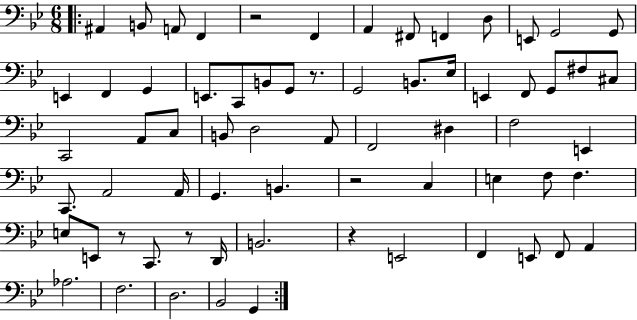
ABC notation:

X:1
T:
M:6/8
L:1/8
K:Bb clef=bass
|: ^A,,2 =B,, =A,, F,,2 | z4 F,,2 | A,,2 ^F,, =F,,2 D, | =E,, G,,4 G,, |
=E,,2 F,,2 G,,2 | =E,,3/2 C,, =B,, G,, z3/2 | G,,4 =B,,3/2 E,/2 | =E,,2 F,, G,, ^F, ^C, |
C,,4 A,, C, | =B,, D,4 A,, | F,,4 ^D,2 | F,4 =E,,2 |
C,,3/2 A,,4 A,,/2 | G,,3 =B,,3 | z4 C,2 | =E,2 F, F,3 |
=E, =E,, z C,,3/2 z D,,/2 | =B,,6 | z2 =E,,4 | F,,2 =E,, F,, A,,2 |
_A,6 | F,6 | D,6 | B,,4 G,,2 :|